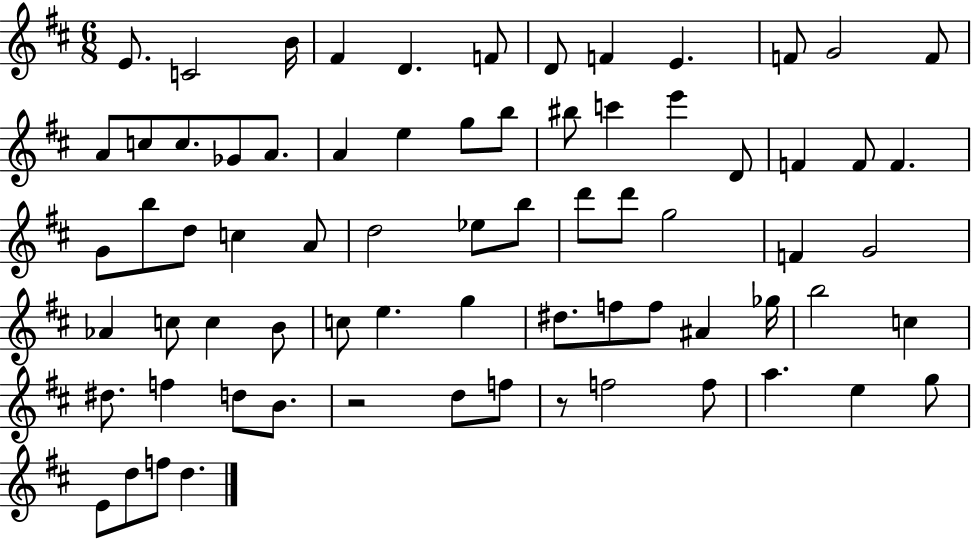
{
  \clef treble
  \numericTimeSignature
  \time 6/8
  \key d \major
  e'8. c'2 b'16 | fis'4 d'4. f'8 | d'8 f'4 e'4. | f'8 g'2 f'8 | \break a'8 c''8 c''8. ges'8 a'8. | a'4 e''4 g''8 b''8 | bis''8 c'''4 e'''4 d'8 | f'4 f'8 f'4. | \break g'8 b''8 d''8 c''4 a'8 | d''2 ees''8 b''8 | d'''8 d'''8 g''2 | f'4 g'2 | \break aes'4 c''8 c''4 b'8 | c''8 e''4. g''4 | dis''8. f''8 f''8 ais'4 ges''16 | b''2 c''4 | \break dis''8. f''4 d''8 b'8. | r2 d''8 f''8 | r8 f''2 f''8 | a''4. e''4 g''8 | \break e'8 d''8 f''8 d''4. | \bar "|."
}